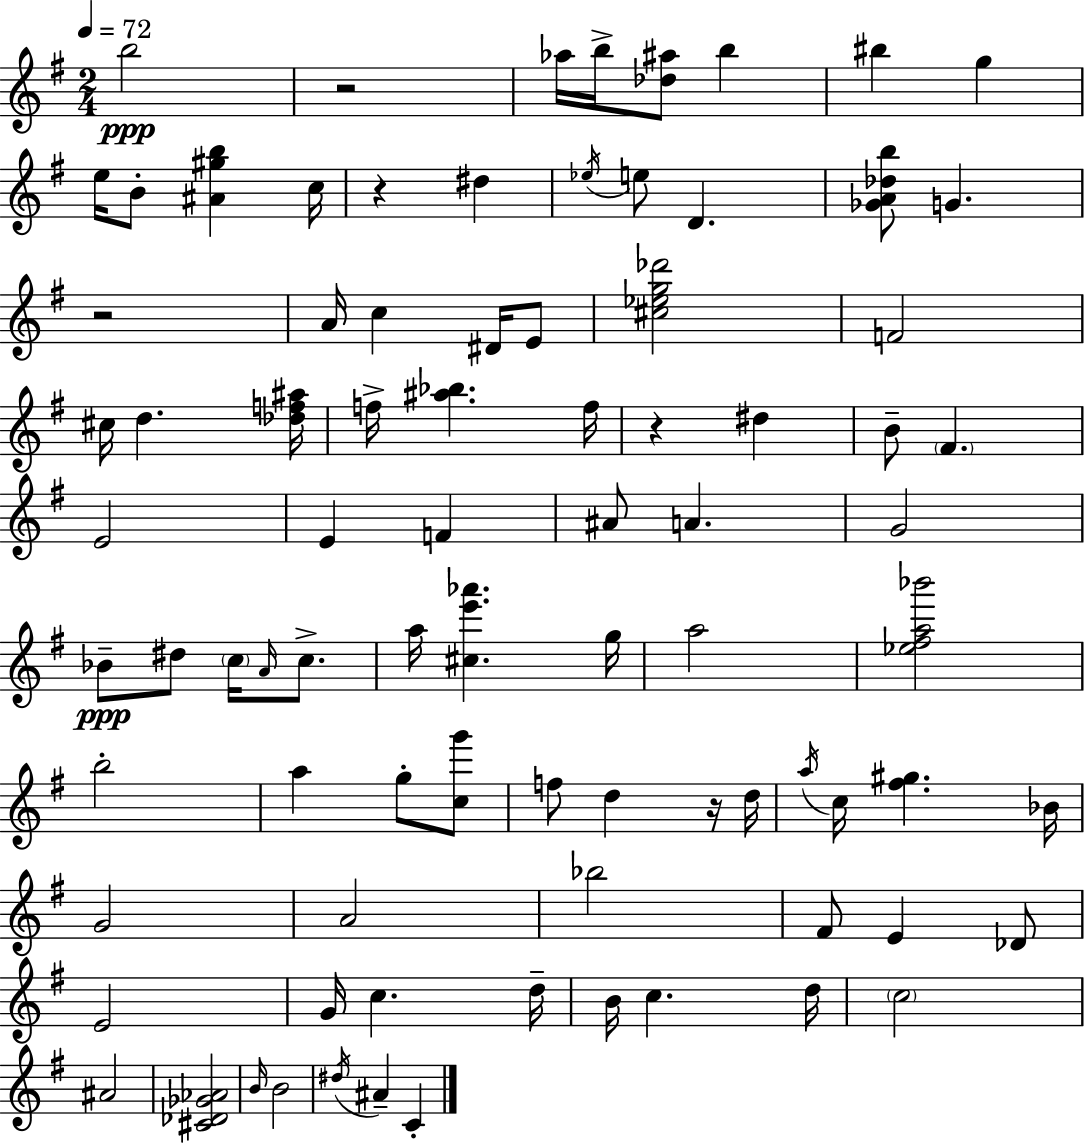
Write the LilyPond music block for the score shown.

{
  \clef treble
  \numericTimeSignature
  \time 2/4
  \key g \major
  \tempo 4 = 72
  b''2\ppp | r2 | aes''16 b''16-> <des'' ais''>8 b''4 | bis''4 g''4 | \break e''16 b'8-. <ais' gis'' b''>4 c''16 | r4 dis''4 | \acciaccatura { ees''16 } e''8 d'4. | <ges' a' des'' b''>8 g'4. | \break r2 | a'16 c''4 dis'16 e'8 | <cis'' ees'' g'' des'''>2 | f'2 | \break cis''16 d''4. <des'' f'' ais''>16 | f''16-> <ais'' bes''>4. f''16 | r4 dis''4 | b'8-- \parenthesize fis'4. | \break e'2 | e'4 f'4 | ais'8 a'4. | g'2 | \break bes'8--\ppp dis''8 \parenthesize c''16 \grace { a'16 } c''8.-> | a''16 <cis'' e''' aes'''>4. g''16 | a''2 | <ees'' fis'' a'' bes'''>2 | \break b''2-. | a''4 g''8-. <c'' g'''>8 | f''8 d''4 r16 d''16 | \acciaccatura { a''16 } c''16 <fis'' gis''>4. bes'16 | \break g'2 | a'2 | bes''2 | fis'8 e'4 des'8 | \break e'2 | g'16 c''4. d''16-- | b'16 c''4. d''16 | \parenthesize c''2 | \break ais'2 | <cis' des' ges' aes'>2 | \grace { b'16 } b'2 | \acciaccatura { dis''16 } ais'4-- c'4-. | \break \bar "|."
}